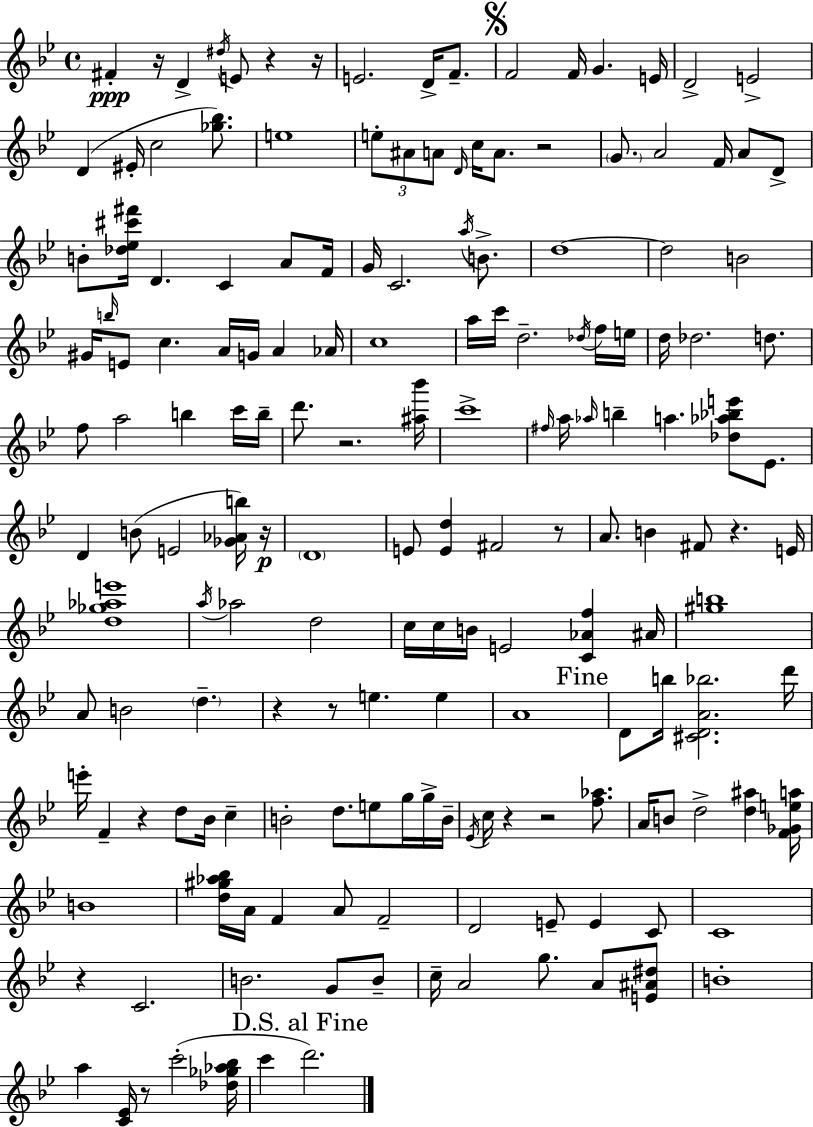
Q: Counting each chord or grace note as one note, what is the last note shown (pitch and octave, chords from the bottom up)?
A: D6